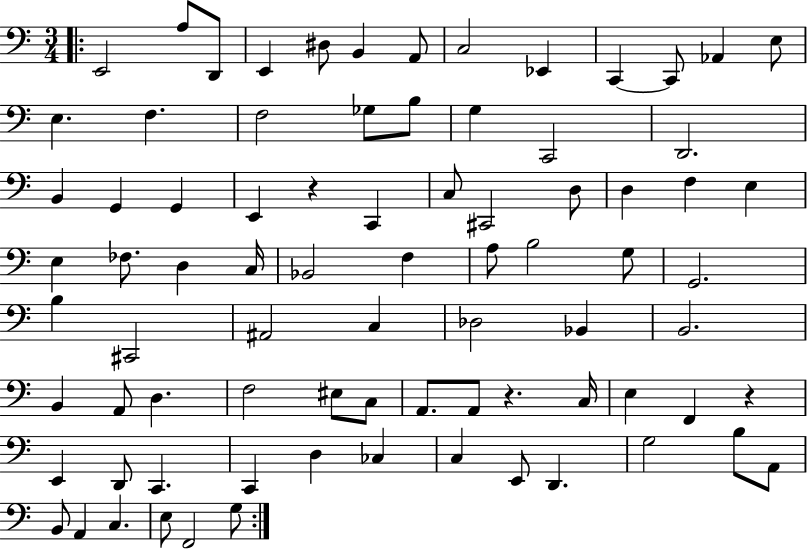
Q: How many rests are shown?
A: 3